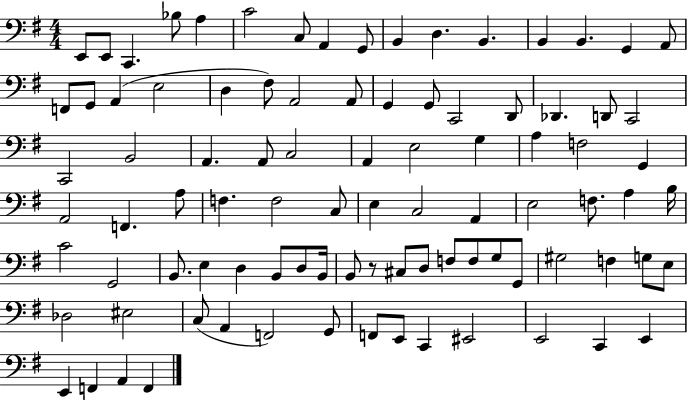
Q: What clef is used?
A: bass